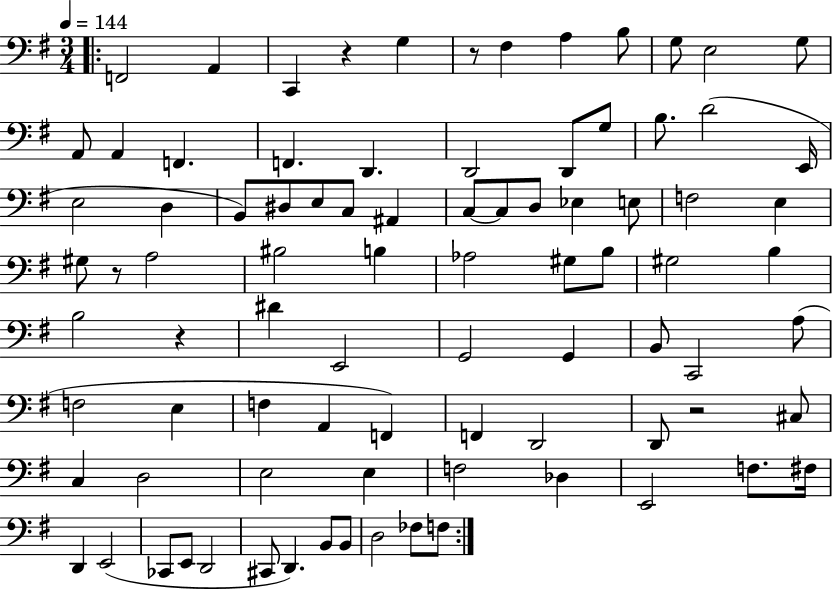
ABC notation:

X:1
T:
M:3/4
L:1/8
Q:1/4=144
K:G clef=bass
|: =F,,4 A,,2 | C,,2 z2 G,2 | z F,2 A,2 B, | G, E,4 G, |
A,, A,,2 =F,,3 | =F,,3 D,,3 | D,,4 D,, G, | B,3/2 (D4 E,,/2 |
E,4 D,2 | B,,) ^D, E, C, ^A,,2 | C,- C, D, _E,2 =E, | =F,4 E,2 |
^G, z A,4 | ^B,4 =B,2 | _A,4 ^G, B, | ^G,4 B,2 |
B,4 z2 | ^D2 E,,4 | G,,4 G,,2 | B,, C,,4 (A, |
=F,4 E,2 | =F,2 A,,2 =F,,2) | =F,,2 D,,4 | D,, z4 ^C, |
C,2 D,4 | E,4 E,2 | =F,4 _D,2 | E,,4 =F,3/2 ^F,/2 |
D,,2 (E,,4 | _C,, E,, D,,4 | ^C,, D,,3) B,, B,, | D,4 _F, =F, :|